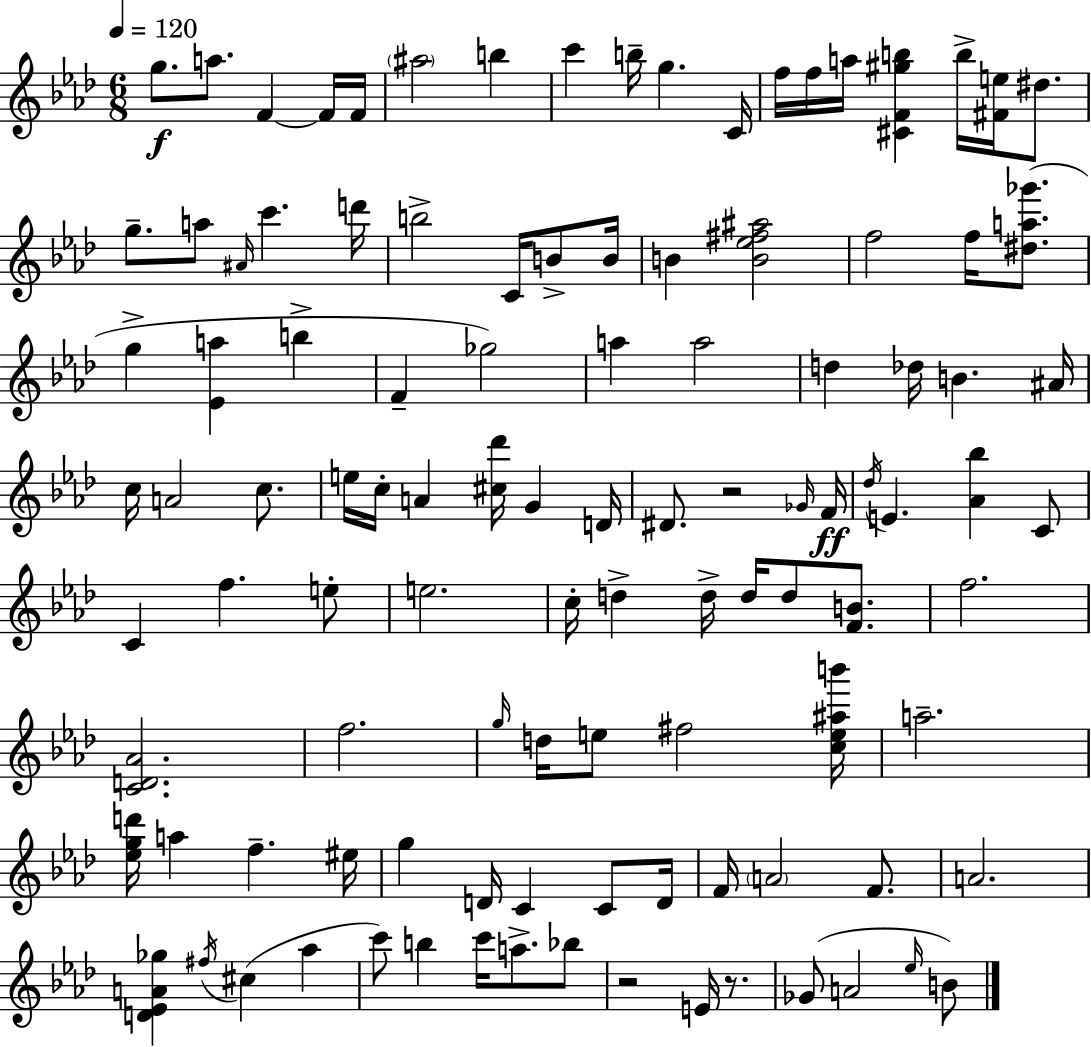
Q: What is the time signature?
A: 6/8